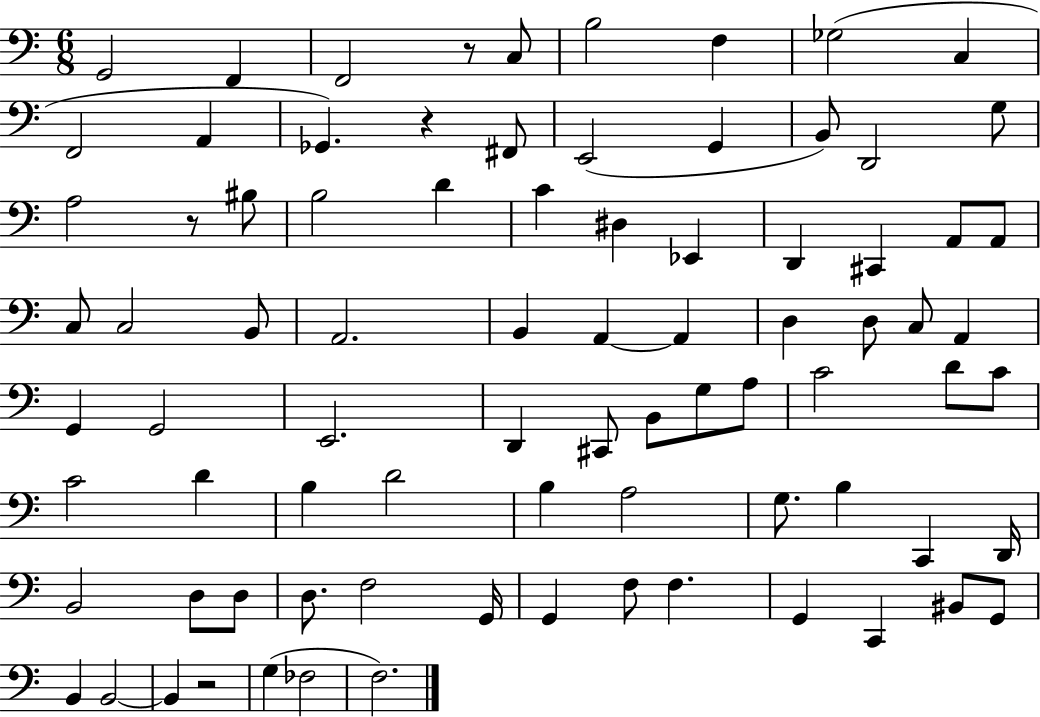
X:1
T:
M:6/8
L:1/8
K:C clef=bass
G,,4 F,,2 | F,,4 z C, | B,4 F,2 | (_G,4 C,2 |
F,,4 A,,2 | _G,,3) z2 ^F,, | (E,,4 G,,2 | B,,) D,,4 G, |
A,4 z ^B, | B,4 D2 | C2 ^D,2 _E,,2 | D,,2 ^C,,2 A,, A,, |
C, C,4 B,, | A,,6 | B,,2 A,,2- A,,2 | D,2 D, C, A,,2 |
G,,2 G,,4 | E,,6 | D,,2 ^C,, B,, G, A, | C4 D C |
C4 D2 | B,2 D4 | B,2 A,4 | G,3/2 B,2 C,,2 D,,/2 |
B,,4 D, D, | D,3/2 F,4 G,,/2 | G,,2 F, F,3 | G,,2 C,,2 ^B,, G,, |
B,,2 B,,4- | B,,2 z4 | (G,2 _F,4 | F,6) |]